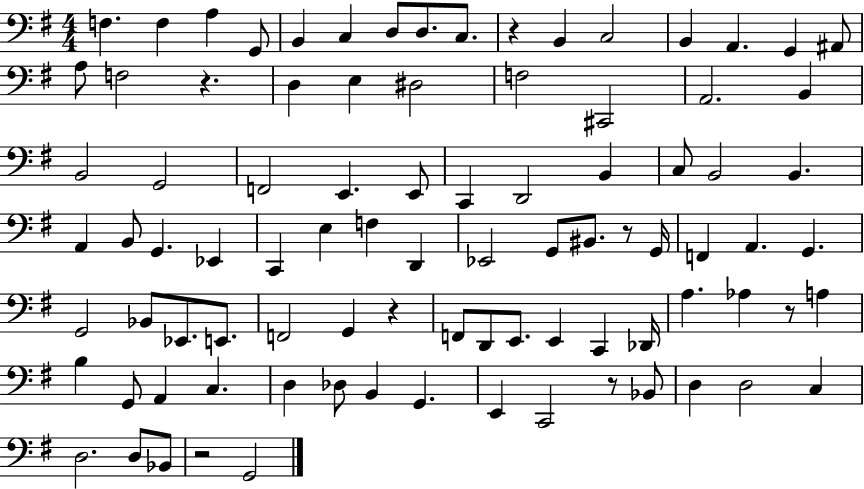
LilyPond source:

{
  \clef bass
  \numericTimeSignature
  \time 4/4
  \key g \major
  f4. f4 a4 g,8 | b,4 c4 d8 d8. c8. | r4 b,4 c2 | b,4 a,4. g,4 ais,8 | \break a8 f2 r4. | d4 e4 dis2 | f2 cis,2 | a,2. b,4 | \break b,2 g,2 | f,2 e,4. e,8 | c,4 d,2 b,4 | c8 b,2 b,4. | \break a,4 b,8 g,4. ees,4 | c,4 e4 f4 d,4 | ees,2 g,8 bis,8. r8 g,16 | f,4 a,4. g,4. | \break g,2 bes,8 ees,8. e,8. | f,2 g,4 r4 | f,8 d,8 e,8. e,4 c,4 des,16 | a4. aes4 r8 a4 | \break b4 g,8 a,4 c4. | d4 des8 b,4 g,4. | e,4 c,2 r8 bes,8 | d4 d2 c4 | \break d2. d8 bes,8 | r2 g,2 | \bar "|."
}